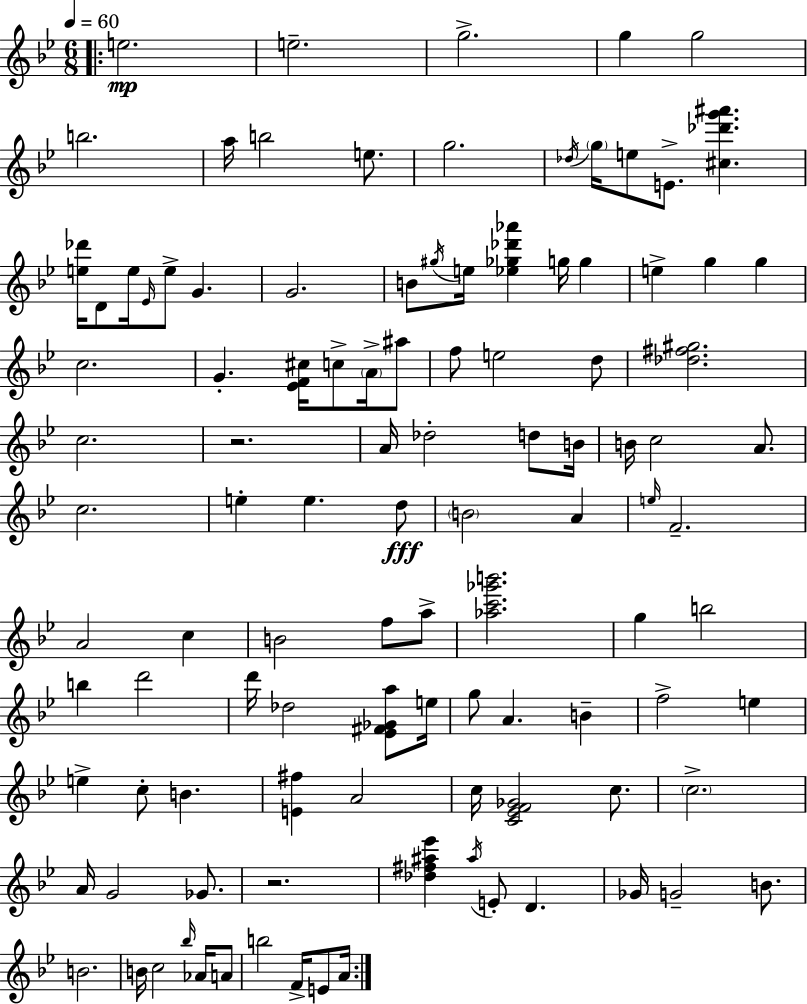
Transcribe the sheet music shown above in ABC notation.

X:1
T:
M:6/8
L:1/8
Q:1/4=60
K:Gm
|: !mp!=e6 | !tenuto!=e6 | !accent!g6 | g2 g4 |
=b6 | a/2 =b4 =e3/2 | g6 | {/_d/2} g/2 =e !accent!=E3/2 [^c_d'g'^a']3 |
[=e_d']/2 =D =e/2 {_E/2} !accent!=e G3 | G6 | =B {/^g/2} =e/2 [_e_g_d'_a']2 =g/2 =g2 | !accent!=e2 g2 g2 |
c6 | .G3 [EF^c]/2 !accent!=c !accent!A/2 ^a | f =e4 d | [_d^f^g]6 |
c6 | z6 | A/2 ._d4 =d =B/2 | =B/2 c4 A3/2 |
c6 | .=e2 =e3 !fff!d | =B4 A2 | {=e/2} !tenuto!F6 |
A4 c2 | =B4 f !accent!a | [_ac'_g'=b']6 | g2 =b4 |
=b2 d'4 | d'/2 _d4 [E^F_Ga] =e/2 | g A3 !tenuto!=B2 | !accent!f4 =e2 |
!accent!=e2 .c =B3 | [=E^f]2 A4 | c/2 [CEF_G]4 c3/2 | !accent!c6 |
A/2 G4 _G3/2 | z6 | [_d^f^ae']2 {/^a/2} .=E =D3 | _G/2 !tenuto!=G4 =B3/2 |
=B6 | =B/2 c4 {_b/2} _A/2 =A | =b4 !accent!F/2 =E A/2 :|